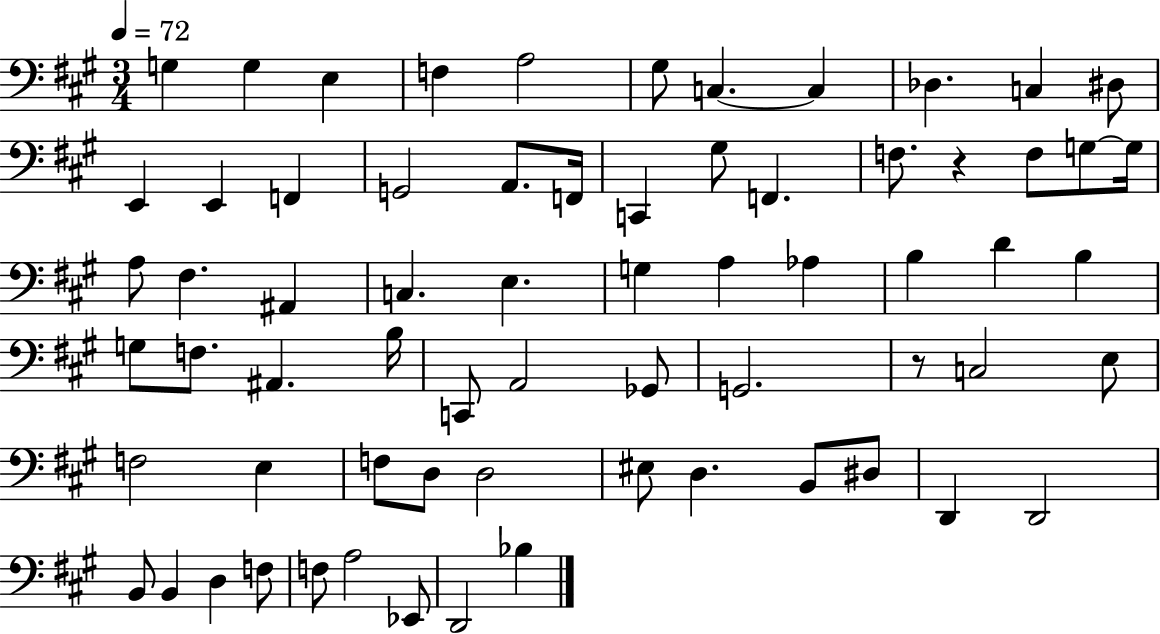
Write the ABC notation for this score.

X:1
T:
M:3/4
L:1/8
Q:1/4=72
K:A clef=bass
=G,2 =G,2 E,2 | =F,2 A,4 | G, =C,3- =C,2 | _D,3 =C,2 ^D, |
E,,2 E,,2 =F,,2 | =G,,4 A,,3/2 =F,,/2 | =C,,2 G, =F,,3 | =F,3/2 z2 =F, =G,- =G,/2 |
A, F,3 ^A,,2 | =C,3 E,3 | =G,2 A,2 _A,2 | B,2 D2 B,2 |
=G, =F,3/2 ^A,,3 B,/2 | =C,, A,,4 _G,, | =G,,6 | z =C,4 E, |
=F,4 E,2 | =F, D, D,4 | ^E, D,3 B,, ^D, | D,,2 D,,4 |
B,, B,,2 D,2 =F, | =F, A,4 _E,, | D,,4 _B,2 |]